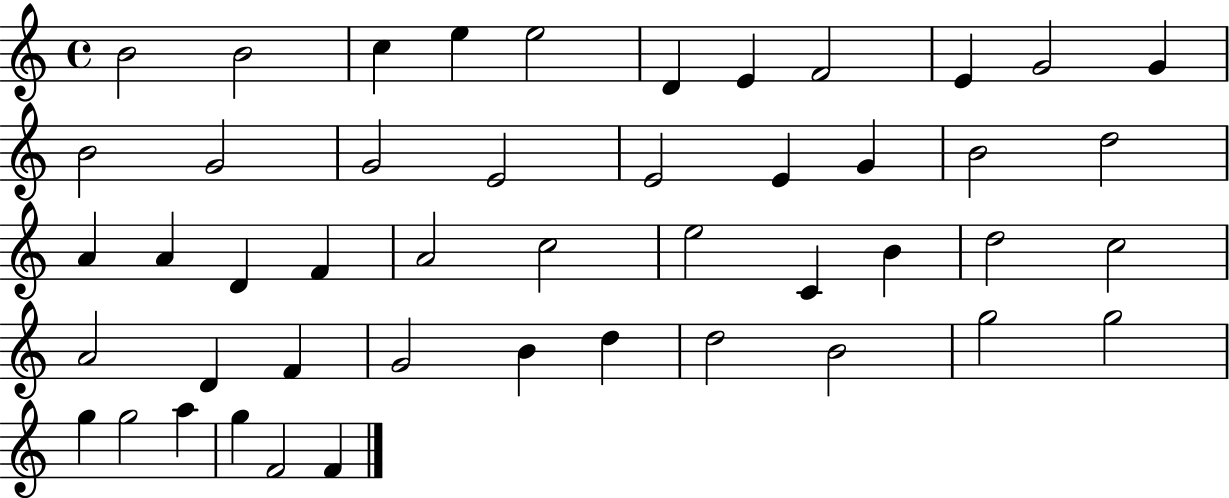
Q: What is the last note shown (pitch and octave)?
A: F4